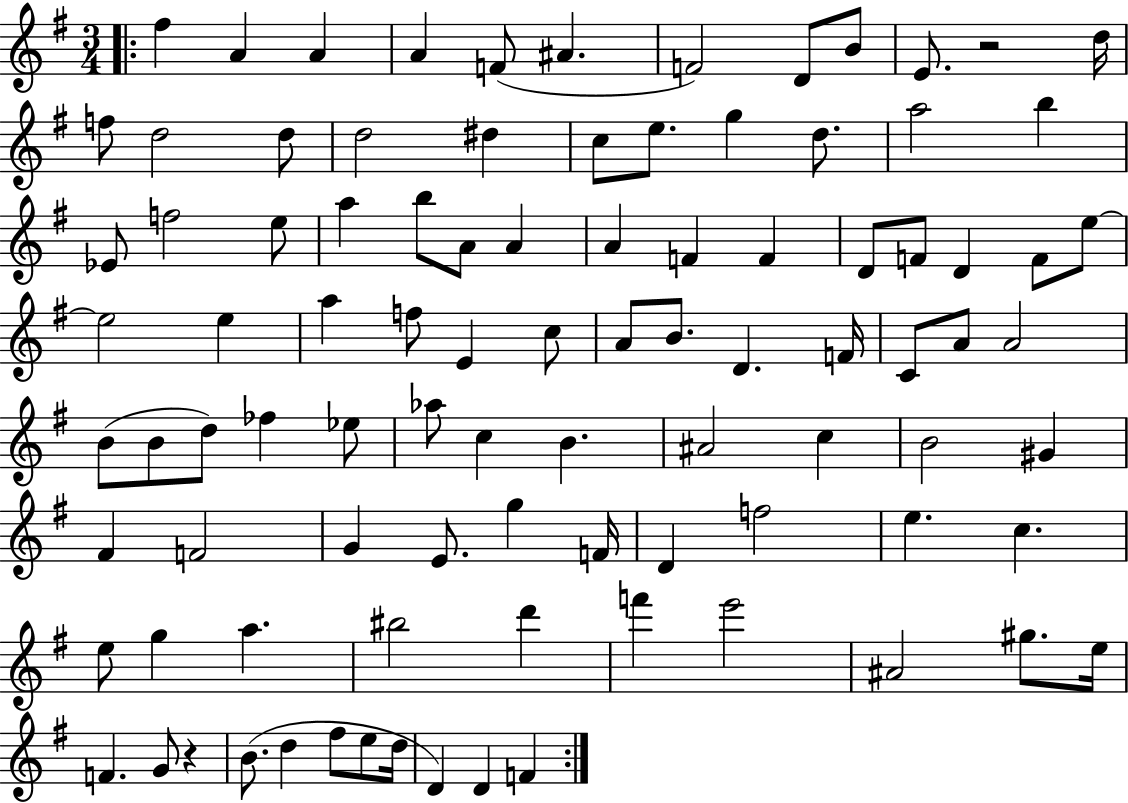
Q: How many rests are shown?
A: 2